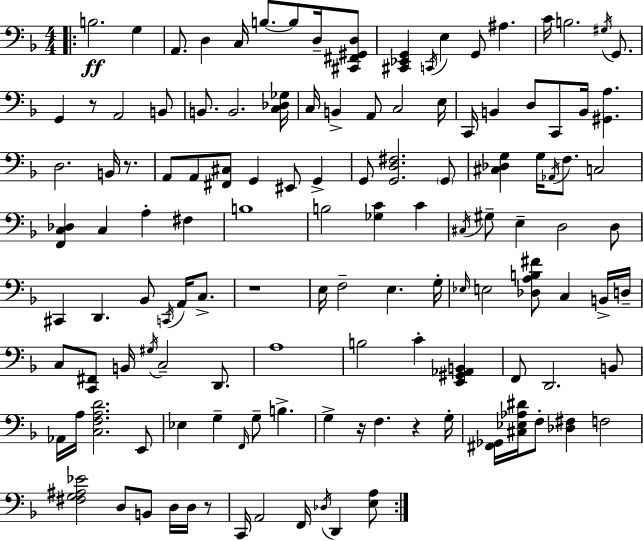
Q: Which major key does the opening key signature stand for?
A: F major